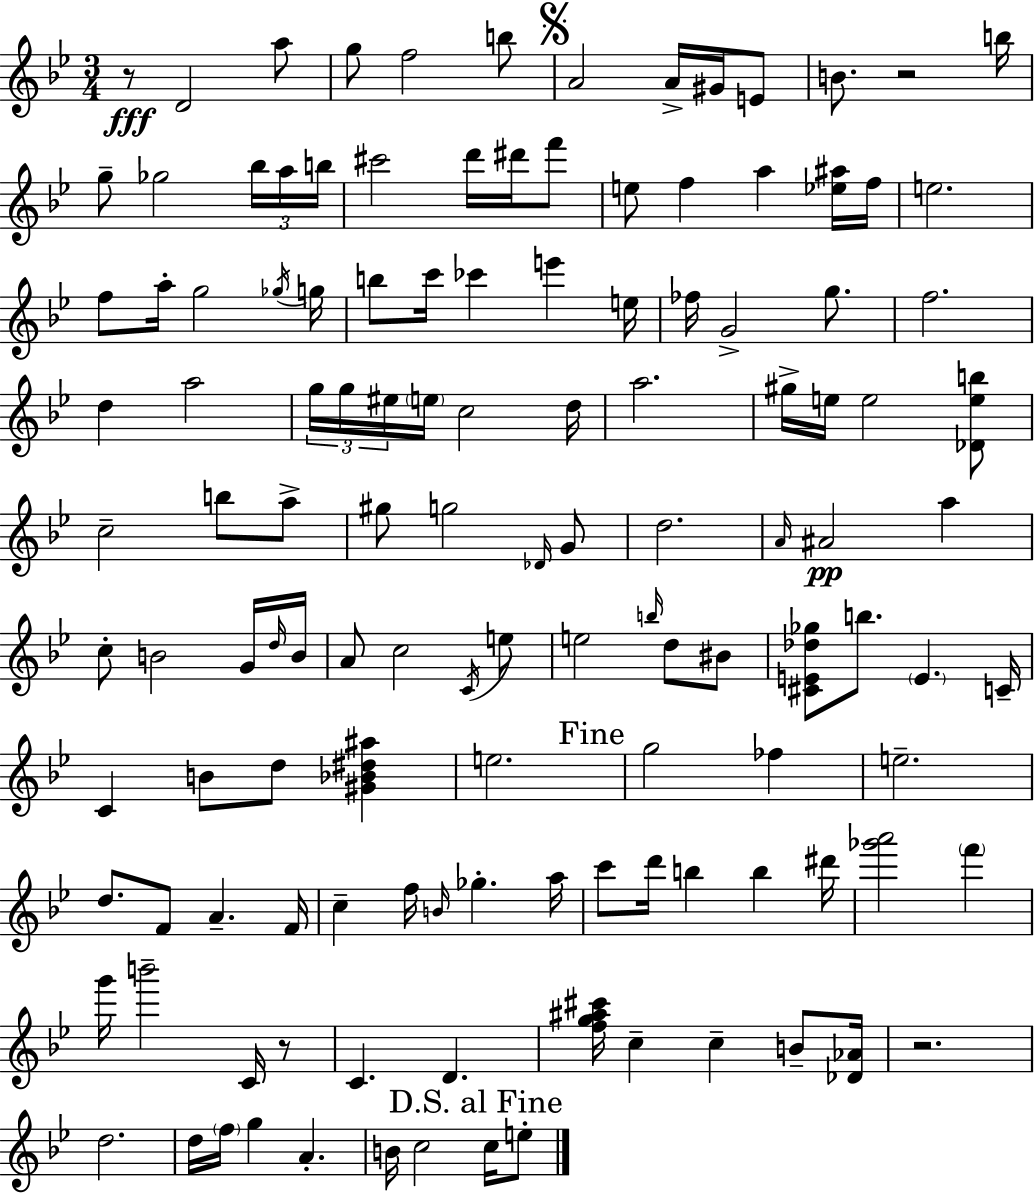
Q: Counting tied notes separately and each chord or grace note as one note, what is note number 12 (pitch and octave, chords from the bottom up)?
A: G5